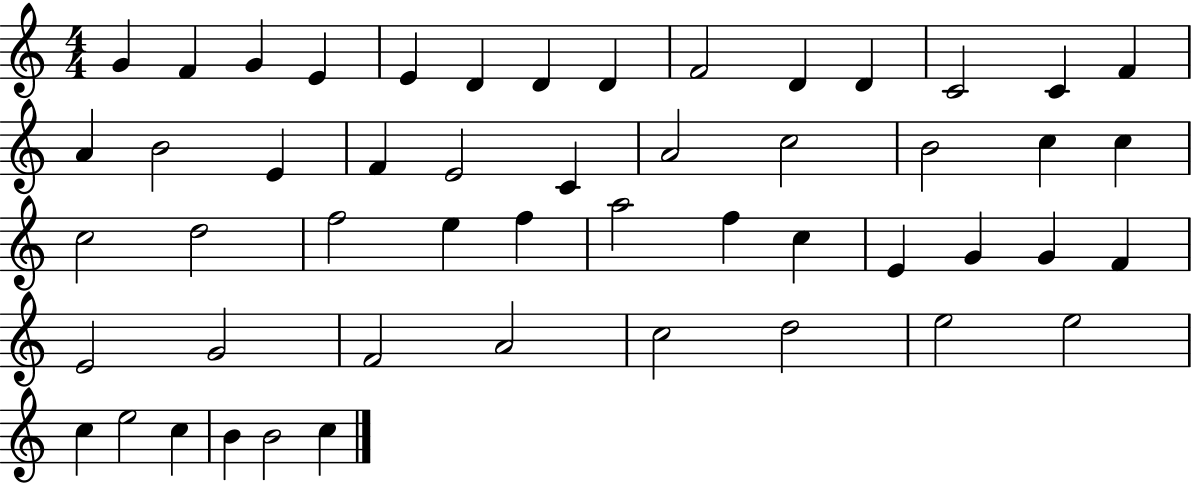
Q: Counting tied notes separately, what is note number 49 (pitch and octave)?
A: B4